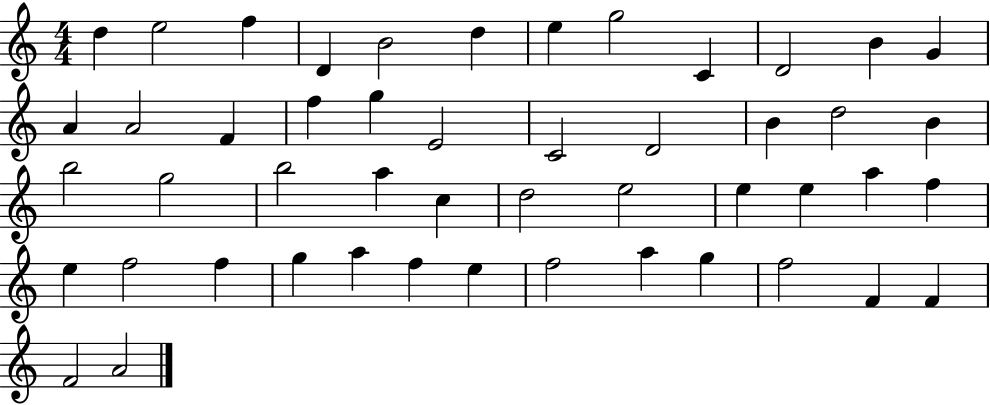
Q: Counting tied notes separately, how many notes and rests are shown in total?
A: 49